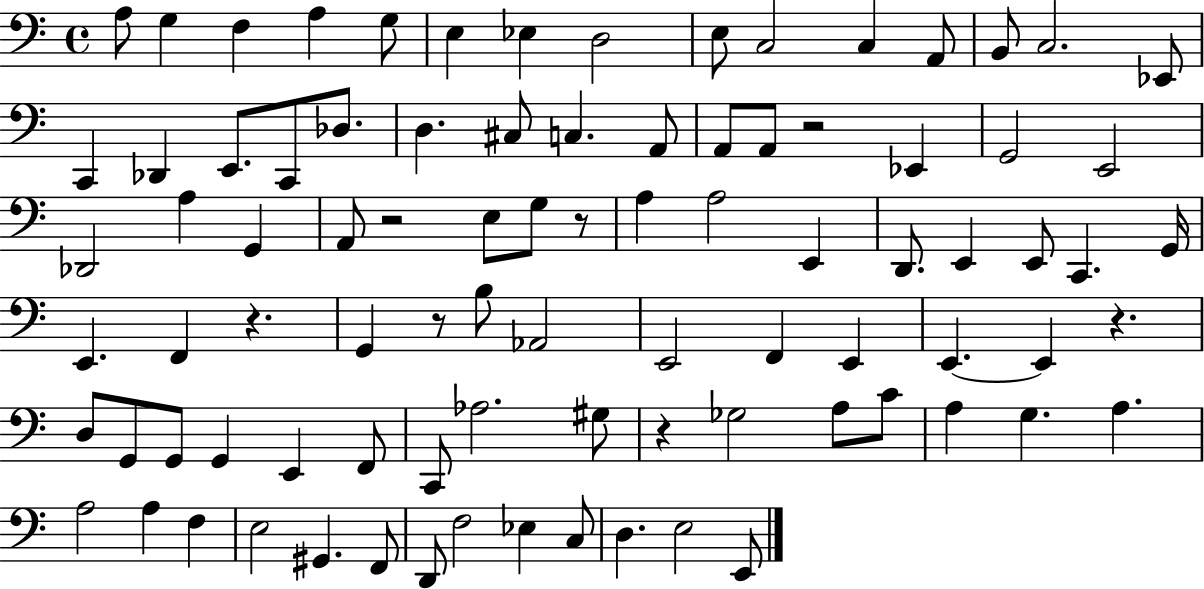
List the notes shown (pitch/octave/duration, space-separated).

A3/e G3/q F3/q A3/q G3/e E3/q Eb3/q D3/h E3/e C3/h C3/q A2/e B2/e C3/h. Eb2/e C2/q Db2/q E2/e. C2/e Db3/e. D3/q. C#3/e C3/q. A2/e A2/e A2/e R/h Eb2/q G2/h E2/h Db2/h A3/q G2/q A2/e R/h E3/e G3/e R/e A3/q A3/h E2/q D2/e. E2/q E2/e C2/q. G2/s E2/q. F2/q R/q. G2/q R/e B3/e Ab2/h E2/h F2/q E2/q E2/q. E2/q R/q. D3/e G2/e G2/e G2/q E2/q F2/e C2/e Ab3/h. G#3/e R/q Gb3/h A3/e C4/e A3/q G3/q. A3/q. A3/h A3/q F3/q E3/h G#2/q. F2/e D2/e F3/h Eb3/q C3/e D3/q. E3/h E2/e